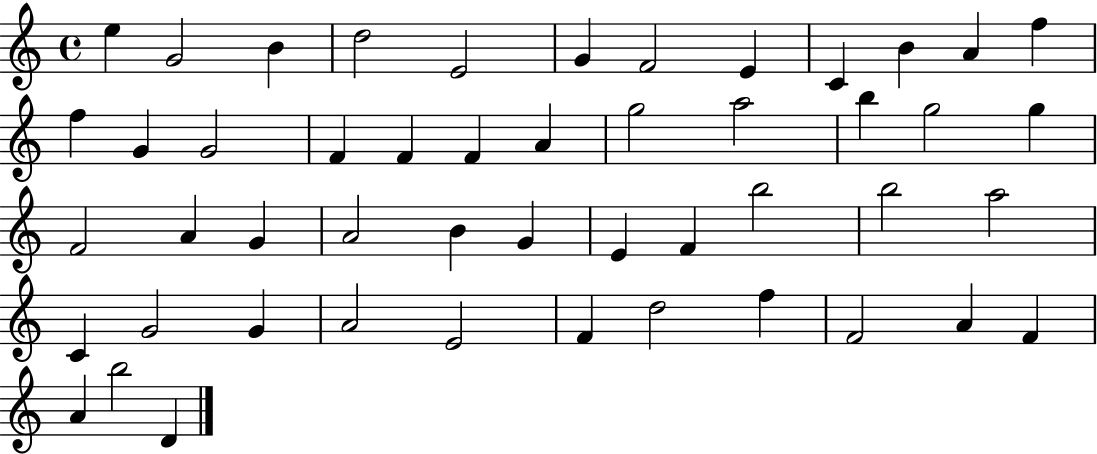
{
  \clef treble
  \time 4/4
  \defaultTimeSignature
  \key c \major
  e''4 g'2 b'4 | d''2 e'2 | g'4 f'2 e'4 | c'4 b'4 a'4 f''4 | \break f''4 g'4 g'2 | f'4 f'4 f'4 a'4 | g''2 a''2 | b''4 g''2 g''4 | \break f'2 a'4 g'4 | a'2 b'4 g'4 | e'4 f'4 b''2 | b''2 a''2 | \break c'4 g'2 g'4 | a'2 e'2 | f'4 d''2 f''4 | f'2 a'4 f'4 | \break a'4 b''2 d'4 | \bar "|."
}